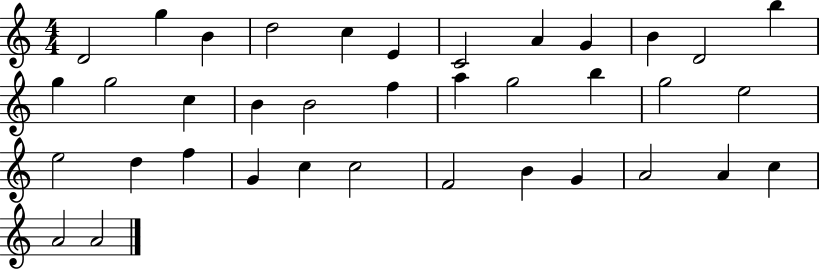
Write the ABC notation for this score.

X:1
T:
M:4/4
L:1/8
K:C
D4 g2 B2 | d4 c2 E2 | C4 A2 G2 | B2 D4 b2 |
g2 g4 c2 | B2 B4 f2 | a2 g4 b2 | g4 e4 |
e4 d2 f2 | G2 c2 c4 | F4 B2 G2 | A4 A2 c2 |
A4 A4 |]